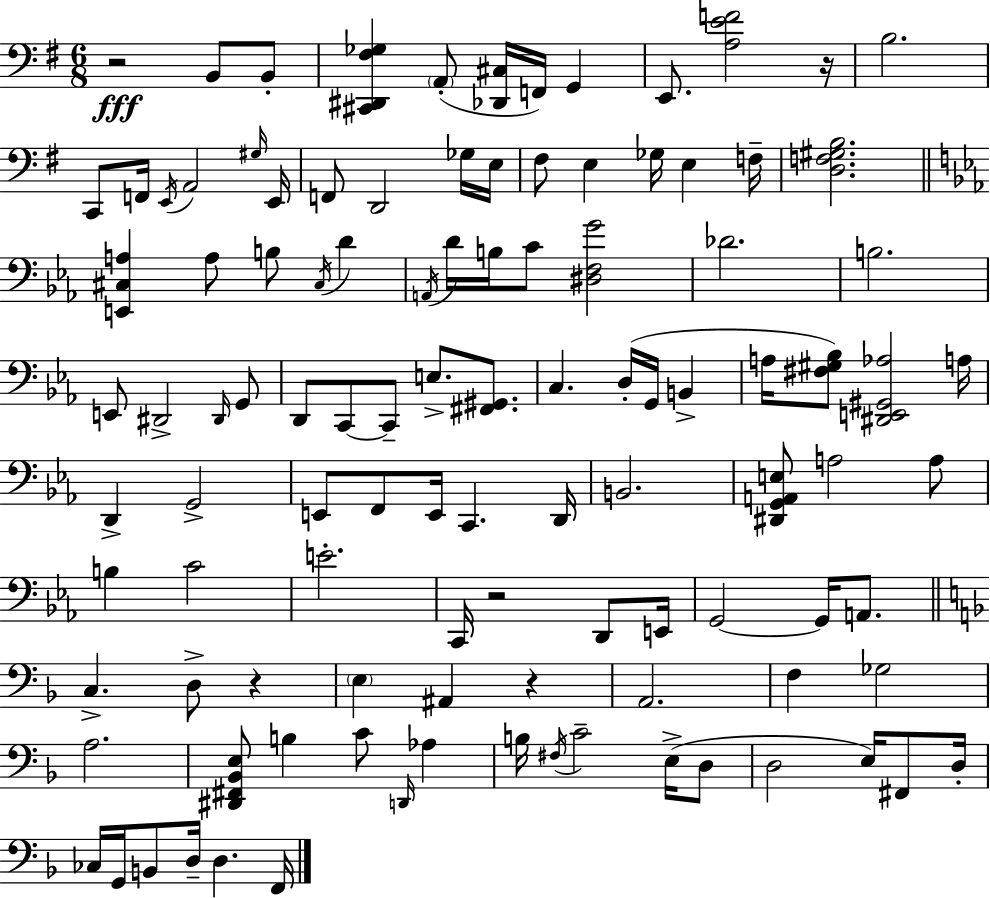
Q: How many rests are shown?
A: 5